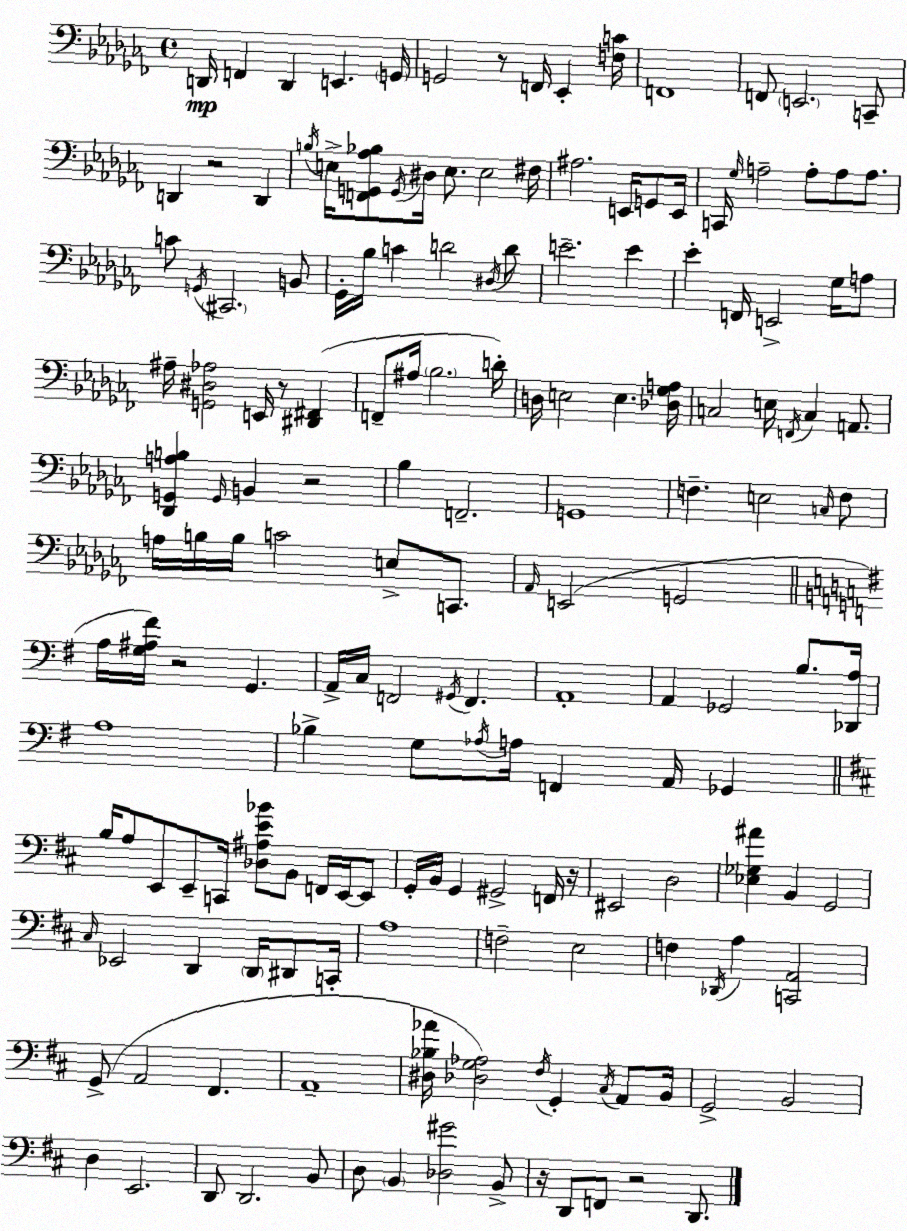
X:1
T:
M:C
L:1/8
K:Abm clef=bass
!mp!=D,,/2 =F,,2 =D,,2 =E,,3 =G,,/2 | =G,,4 z =F,,/2 .E,,2 [=F,=C]/2 | =F,,8 | =F,, =E,,6 !tenuto!=C,, |
=D,,2 z4 =D,,2 | {/=B,/2} !accent!=E,/2 [=F,,=G,,A,_B,] {/=G,,/2} ^D,/2 =E,3/2 =E,4 ^F,/2 | ^A,6 =E,,/2 =G,, =E,,/2 | =C,,/2 {G,/2} !tenuto!=A,4 .=A, =A, =A,3/2 |
=C {/=G,,/2} ^C,,6 =B,, | .G,,/2 B,/2 =C2 =D4 {/^D,/2} =D | !tenuto!=E6 =E2 | .E2 =F,,/2 !accent!=E,,4 G,/2 =A, |
!tenuto!^A,/2 [=G,,^D,_A,]4 =E,,/2 z ([^D,,^F,,]2 | !tenuto!=F,, ^A,/2 B,6 .=D/2) | =D,/2 =E,4 =E,3 [_D,G,=A,]/2 | =C,4 =E,/2 {/=F,,/2} =C,2 =A,,3/2 |
[D,,=G,,=A,=B,]2 {=G,,/2} =B,,2 z4 | B,2 !tenuto!=F,,6 | =G,,8 | !tenuto!=F,3 =E,4 {=C,/2} =F, |
=A,/2 =B,/2 =B,/2 =C4 !accent!=E, =C,,3/2 | {A,,/2} (=E,,4 =G,,4 ||
K:G clef=bass
A,/2 [G,^A,F]/2) z4 G,,3 | !accent!A,,/2 C,/2 =F,,4 {/^G,,/2} =F,,3 | .A,,8 | A,,2 _G,,4 B,3/2 [_D,,A,]/2 |
A,8 | !accent!_B,2 G, {/_A,/2} =A,/2 =F,,2 =A,,/2 _G,,2 ||
K:D clef=bass
B,/2 A, E,, !tenuto!E,, =C,,/2 [_D,^A,E_B] =B,, =F,,/2 E,,/2- E,, | .G,,/2 B,,/2 G,,2 !accent!^G,,4 =F,,/2 z/2 | ^E,,4 D,4 | [_E,_G,^A]2 B,,2 =G,,4 |
{C,/2} _E,,4 D,,2 D,,/2 ^D,, .=C,,/2 | A,8 | !tenuto!=F,4 E,4 | =F,2 {/_D,,/2} A,2 [=C,,A,,]4 |
(!accent!G,, A,,4 F,,3 | !tenuto!A,,8 | [^D,_B,_A]/2 [_D,G,_A,]4) {/F,/2} .G,,2 {/C,/2} =A,, =B,,/2 | !accent!G,,4 B,,4 |
D,2 E,,6 | D,, D,,6 B,, | D, B,,2 [_D,^G]4 !accent!B,, | z/2 D,, =F,, z4 D,,3/2 |]